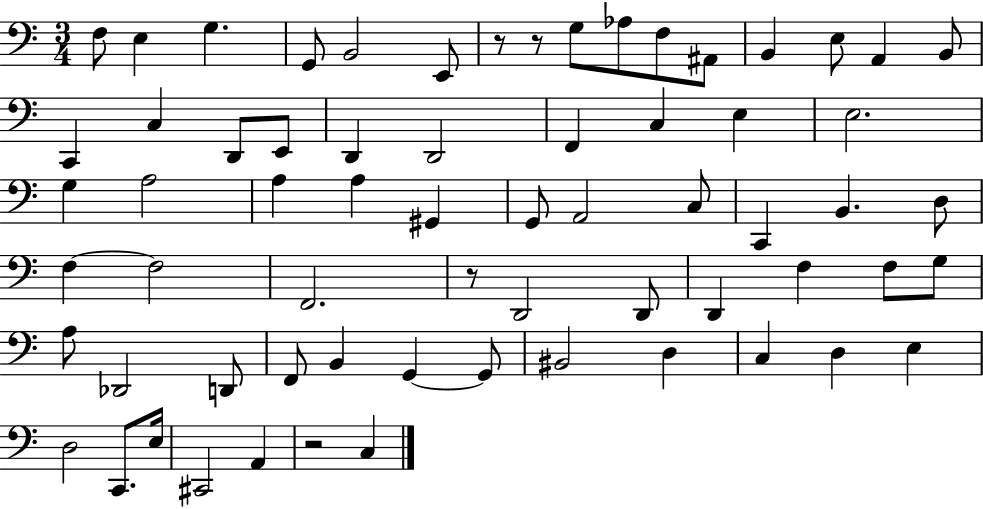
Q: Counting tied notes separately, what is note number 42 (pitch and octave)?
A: F3